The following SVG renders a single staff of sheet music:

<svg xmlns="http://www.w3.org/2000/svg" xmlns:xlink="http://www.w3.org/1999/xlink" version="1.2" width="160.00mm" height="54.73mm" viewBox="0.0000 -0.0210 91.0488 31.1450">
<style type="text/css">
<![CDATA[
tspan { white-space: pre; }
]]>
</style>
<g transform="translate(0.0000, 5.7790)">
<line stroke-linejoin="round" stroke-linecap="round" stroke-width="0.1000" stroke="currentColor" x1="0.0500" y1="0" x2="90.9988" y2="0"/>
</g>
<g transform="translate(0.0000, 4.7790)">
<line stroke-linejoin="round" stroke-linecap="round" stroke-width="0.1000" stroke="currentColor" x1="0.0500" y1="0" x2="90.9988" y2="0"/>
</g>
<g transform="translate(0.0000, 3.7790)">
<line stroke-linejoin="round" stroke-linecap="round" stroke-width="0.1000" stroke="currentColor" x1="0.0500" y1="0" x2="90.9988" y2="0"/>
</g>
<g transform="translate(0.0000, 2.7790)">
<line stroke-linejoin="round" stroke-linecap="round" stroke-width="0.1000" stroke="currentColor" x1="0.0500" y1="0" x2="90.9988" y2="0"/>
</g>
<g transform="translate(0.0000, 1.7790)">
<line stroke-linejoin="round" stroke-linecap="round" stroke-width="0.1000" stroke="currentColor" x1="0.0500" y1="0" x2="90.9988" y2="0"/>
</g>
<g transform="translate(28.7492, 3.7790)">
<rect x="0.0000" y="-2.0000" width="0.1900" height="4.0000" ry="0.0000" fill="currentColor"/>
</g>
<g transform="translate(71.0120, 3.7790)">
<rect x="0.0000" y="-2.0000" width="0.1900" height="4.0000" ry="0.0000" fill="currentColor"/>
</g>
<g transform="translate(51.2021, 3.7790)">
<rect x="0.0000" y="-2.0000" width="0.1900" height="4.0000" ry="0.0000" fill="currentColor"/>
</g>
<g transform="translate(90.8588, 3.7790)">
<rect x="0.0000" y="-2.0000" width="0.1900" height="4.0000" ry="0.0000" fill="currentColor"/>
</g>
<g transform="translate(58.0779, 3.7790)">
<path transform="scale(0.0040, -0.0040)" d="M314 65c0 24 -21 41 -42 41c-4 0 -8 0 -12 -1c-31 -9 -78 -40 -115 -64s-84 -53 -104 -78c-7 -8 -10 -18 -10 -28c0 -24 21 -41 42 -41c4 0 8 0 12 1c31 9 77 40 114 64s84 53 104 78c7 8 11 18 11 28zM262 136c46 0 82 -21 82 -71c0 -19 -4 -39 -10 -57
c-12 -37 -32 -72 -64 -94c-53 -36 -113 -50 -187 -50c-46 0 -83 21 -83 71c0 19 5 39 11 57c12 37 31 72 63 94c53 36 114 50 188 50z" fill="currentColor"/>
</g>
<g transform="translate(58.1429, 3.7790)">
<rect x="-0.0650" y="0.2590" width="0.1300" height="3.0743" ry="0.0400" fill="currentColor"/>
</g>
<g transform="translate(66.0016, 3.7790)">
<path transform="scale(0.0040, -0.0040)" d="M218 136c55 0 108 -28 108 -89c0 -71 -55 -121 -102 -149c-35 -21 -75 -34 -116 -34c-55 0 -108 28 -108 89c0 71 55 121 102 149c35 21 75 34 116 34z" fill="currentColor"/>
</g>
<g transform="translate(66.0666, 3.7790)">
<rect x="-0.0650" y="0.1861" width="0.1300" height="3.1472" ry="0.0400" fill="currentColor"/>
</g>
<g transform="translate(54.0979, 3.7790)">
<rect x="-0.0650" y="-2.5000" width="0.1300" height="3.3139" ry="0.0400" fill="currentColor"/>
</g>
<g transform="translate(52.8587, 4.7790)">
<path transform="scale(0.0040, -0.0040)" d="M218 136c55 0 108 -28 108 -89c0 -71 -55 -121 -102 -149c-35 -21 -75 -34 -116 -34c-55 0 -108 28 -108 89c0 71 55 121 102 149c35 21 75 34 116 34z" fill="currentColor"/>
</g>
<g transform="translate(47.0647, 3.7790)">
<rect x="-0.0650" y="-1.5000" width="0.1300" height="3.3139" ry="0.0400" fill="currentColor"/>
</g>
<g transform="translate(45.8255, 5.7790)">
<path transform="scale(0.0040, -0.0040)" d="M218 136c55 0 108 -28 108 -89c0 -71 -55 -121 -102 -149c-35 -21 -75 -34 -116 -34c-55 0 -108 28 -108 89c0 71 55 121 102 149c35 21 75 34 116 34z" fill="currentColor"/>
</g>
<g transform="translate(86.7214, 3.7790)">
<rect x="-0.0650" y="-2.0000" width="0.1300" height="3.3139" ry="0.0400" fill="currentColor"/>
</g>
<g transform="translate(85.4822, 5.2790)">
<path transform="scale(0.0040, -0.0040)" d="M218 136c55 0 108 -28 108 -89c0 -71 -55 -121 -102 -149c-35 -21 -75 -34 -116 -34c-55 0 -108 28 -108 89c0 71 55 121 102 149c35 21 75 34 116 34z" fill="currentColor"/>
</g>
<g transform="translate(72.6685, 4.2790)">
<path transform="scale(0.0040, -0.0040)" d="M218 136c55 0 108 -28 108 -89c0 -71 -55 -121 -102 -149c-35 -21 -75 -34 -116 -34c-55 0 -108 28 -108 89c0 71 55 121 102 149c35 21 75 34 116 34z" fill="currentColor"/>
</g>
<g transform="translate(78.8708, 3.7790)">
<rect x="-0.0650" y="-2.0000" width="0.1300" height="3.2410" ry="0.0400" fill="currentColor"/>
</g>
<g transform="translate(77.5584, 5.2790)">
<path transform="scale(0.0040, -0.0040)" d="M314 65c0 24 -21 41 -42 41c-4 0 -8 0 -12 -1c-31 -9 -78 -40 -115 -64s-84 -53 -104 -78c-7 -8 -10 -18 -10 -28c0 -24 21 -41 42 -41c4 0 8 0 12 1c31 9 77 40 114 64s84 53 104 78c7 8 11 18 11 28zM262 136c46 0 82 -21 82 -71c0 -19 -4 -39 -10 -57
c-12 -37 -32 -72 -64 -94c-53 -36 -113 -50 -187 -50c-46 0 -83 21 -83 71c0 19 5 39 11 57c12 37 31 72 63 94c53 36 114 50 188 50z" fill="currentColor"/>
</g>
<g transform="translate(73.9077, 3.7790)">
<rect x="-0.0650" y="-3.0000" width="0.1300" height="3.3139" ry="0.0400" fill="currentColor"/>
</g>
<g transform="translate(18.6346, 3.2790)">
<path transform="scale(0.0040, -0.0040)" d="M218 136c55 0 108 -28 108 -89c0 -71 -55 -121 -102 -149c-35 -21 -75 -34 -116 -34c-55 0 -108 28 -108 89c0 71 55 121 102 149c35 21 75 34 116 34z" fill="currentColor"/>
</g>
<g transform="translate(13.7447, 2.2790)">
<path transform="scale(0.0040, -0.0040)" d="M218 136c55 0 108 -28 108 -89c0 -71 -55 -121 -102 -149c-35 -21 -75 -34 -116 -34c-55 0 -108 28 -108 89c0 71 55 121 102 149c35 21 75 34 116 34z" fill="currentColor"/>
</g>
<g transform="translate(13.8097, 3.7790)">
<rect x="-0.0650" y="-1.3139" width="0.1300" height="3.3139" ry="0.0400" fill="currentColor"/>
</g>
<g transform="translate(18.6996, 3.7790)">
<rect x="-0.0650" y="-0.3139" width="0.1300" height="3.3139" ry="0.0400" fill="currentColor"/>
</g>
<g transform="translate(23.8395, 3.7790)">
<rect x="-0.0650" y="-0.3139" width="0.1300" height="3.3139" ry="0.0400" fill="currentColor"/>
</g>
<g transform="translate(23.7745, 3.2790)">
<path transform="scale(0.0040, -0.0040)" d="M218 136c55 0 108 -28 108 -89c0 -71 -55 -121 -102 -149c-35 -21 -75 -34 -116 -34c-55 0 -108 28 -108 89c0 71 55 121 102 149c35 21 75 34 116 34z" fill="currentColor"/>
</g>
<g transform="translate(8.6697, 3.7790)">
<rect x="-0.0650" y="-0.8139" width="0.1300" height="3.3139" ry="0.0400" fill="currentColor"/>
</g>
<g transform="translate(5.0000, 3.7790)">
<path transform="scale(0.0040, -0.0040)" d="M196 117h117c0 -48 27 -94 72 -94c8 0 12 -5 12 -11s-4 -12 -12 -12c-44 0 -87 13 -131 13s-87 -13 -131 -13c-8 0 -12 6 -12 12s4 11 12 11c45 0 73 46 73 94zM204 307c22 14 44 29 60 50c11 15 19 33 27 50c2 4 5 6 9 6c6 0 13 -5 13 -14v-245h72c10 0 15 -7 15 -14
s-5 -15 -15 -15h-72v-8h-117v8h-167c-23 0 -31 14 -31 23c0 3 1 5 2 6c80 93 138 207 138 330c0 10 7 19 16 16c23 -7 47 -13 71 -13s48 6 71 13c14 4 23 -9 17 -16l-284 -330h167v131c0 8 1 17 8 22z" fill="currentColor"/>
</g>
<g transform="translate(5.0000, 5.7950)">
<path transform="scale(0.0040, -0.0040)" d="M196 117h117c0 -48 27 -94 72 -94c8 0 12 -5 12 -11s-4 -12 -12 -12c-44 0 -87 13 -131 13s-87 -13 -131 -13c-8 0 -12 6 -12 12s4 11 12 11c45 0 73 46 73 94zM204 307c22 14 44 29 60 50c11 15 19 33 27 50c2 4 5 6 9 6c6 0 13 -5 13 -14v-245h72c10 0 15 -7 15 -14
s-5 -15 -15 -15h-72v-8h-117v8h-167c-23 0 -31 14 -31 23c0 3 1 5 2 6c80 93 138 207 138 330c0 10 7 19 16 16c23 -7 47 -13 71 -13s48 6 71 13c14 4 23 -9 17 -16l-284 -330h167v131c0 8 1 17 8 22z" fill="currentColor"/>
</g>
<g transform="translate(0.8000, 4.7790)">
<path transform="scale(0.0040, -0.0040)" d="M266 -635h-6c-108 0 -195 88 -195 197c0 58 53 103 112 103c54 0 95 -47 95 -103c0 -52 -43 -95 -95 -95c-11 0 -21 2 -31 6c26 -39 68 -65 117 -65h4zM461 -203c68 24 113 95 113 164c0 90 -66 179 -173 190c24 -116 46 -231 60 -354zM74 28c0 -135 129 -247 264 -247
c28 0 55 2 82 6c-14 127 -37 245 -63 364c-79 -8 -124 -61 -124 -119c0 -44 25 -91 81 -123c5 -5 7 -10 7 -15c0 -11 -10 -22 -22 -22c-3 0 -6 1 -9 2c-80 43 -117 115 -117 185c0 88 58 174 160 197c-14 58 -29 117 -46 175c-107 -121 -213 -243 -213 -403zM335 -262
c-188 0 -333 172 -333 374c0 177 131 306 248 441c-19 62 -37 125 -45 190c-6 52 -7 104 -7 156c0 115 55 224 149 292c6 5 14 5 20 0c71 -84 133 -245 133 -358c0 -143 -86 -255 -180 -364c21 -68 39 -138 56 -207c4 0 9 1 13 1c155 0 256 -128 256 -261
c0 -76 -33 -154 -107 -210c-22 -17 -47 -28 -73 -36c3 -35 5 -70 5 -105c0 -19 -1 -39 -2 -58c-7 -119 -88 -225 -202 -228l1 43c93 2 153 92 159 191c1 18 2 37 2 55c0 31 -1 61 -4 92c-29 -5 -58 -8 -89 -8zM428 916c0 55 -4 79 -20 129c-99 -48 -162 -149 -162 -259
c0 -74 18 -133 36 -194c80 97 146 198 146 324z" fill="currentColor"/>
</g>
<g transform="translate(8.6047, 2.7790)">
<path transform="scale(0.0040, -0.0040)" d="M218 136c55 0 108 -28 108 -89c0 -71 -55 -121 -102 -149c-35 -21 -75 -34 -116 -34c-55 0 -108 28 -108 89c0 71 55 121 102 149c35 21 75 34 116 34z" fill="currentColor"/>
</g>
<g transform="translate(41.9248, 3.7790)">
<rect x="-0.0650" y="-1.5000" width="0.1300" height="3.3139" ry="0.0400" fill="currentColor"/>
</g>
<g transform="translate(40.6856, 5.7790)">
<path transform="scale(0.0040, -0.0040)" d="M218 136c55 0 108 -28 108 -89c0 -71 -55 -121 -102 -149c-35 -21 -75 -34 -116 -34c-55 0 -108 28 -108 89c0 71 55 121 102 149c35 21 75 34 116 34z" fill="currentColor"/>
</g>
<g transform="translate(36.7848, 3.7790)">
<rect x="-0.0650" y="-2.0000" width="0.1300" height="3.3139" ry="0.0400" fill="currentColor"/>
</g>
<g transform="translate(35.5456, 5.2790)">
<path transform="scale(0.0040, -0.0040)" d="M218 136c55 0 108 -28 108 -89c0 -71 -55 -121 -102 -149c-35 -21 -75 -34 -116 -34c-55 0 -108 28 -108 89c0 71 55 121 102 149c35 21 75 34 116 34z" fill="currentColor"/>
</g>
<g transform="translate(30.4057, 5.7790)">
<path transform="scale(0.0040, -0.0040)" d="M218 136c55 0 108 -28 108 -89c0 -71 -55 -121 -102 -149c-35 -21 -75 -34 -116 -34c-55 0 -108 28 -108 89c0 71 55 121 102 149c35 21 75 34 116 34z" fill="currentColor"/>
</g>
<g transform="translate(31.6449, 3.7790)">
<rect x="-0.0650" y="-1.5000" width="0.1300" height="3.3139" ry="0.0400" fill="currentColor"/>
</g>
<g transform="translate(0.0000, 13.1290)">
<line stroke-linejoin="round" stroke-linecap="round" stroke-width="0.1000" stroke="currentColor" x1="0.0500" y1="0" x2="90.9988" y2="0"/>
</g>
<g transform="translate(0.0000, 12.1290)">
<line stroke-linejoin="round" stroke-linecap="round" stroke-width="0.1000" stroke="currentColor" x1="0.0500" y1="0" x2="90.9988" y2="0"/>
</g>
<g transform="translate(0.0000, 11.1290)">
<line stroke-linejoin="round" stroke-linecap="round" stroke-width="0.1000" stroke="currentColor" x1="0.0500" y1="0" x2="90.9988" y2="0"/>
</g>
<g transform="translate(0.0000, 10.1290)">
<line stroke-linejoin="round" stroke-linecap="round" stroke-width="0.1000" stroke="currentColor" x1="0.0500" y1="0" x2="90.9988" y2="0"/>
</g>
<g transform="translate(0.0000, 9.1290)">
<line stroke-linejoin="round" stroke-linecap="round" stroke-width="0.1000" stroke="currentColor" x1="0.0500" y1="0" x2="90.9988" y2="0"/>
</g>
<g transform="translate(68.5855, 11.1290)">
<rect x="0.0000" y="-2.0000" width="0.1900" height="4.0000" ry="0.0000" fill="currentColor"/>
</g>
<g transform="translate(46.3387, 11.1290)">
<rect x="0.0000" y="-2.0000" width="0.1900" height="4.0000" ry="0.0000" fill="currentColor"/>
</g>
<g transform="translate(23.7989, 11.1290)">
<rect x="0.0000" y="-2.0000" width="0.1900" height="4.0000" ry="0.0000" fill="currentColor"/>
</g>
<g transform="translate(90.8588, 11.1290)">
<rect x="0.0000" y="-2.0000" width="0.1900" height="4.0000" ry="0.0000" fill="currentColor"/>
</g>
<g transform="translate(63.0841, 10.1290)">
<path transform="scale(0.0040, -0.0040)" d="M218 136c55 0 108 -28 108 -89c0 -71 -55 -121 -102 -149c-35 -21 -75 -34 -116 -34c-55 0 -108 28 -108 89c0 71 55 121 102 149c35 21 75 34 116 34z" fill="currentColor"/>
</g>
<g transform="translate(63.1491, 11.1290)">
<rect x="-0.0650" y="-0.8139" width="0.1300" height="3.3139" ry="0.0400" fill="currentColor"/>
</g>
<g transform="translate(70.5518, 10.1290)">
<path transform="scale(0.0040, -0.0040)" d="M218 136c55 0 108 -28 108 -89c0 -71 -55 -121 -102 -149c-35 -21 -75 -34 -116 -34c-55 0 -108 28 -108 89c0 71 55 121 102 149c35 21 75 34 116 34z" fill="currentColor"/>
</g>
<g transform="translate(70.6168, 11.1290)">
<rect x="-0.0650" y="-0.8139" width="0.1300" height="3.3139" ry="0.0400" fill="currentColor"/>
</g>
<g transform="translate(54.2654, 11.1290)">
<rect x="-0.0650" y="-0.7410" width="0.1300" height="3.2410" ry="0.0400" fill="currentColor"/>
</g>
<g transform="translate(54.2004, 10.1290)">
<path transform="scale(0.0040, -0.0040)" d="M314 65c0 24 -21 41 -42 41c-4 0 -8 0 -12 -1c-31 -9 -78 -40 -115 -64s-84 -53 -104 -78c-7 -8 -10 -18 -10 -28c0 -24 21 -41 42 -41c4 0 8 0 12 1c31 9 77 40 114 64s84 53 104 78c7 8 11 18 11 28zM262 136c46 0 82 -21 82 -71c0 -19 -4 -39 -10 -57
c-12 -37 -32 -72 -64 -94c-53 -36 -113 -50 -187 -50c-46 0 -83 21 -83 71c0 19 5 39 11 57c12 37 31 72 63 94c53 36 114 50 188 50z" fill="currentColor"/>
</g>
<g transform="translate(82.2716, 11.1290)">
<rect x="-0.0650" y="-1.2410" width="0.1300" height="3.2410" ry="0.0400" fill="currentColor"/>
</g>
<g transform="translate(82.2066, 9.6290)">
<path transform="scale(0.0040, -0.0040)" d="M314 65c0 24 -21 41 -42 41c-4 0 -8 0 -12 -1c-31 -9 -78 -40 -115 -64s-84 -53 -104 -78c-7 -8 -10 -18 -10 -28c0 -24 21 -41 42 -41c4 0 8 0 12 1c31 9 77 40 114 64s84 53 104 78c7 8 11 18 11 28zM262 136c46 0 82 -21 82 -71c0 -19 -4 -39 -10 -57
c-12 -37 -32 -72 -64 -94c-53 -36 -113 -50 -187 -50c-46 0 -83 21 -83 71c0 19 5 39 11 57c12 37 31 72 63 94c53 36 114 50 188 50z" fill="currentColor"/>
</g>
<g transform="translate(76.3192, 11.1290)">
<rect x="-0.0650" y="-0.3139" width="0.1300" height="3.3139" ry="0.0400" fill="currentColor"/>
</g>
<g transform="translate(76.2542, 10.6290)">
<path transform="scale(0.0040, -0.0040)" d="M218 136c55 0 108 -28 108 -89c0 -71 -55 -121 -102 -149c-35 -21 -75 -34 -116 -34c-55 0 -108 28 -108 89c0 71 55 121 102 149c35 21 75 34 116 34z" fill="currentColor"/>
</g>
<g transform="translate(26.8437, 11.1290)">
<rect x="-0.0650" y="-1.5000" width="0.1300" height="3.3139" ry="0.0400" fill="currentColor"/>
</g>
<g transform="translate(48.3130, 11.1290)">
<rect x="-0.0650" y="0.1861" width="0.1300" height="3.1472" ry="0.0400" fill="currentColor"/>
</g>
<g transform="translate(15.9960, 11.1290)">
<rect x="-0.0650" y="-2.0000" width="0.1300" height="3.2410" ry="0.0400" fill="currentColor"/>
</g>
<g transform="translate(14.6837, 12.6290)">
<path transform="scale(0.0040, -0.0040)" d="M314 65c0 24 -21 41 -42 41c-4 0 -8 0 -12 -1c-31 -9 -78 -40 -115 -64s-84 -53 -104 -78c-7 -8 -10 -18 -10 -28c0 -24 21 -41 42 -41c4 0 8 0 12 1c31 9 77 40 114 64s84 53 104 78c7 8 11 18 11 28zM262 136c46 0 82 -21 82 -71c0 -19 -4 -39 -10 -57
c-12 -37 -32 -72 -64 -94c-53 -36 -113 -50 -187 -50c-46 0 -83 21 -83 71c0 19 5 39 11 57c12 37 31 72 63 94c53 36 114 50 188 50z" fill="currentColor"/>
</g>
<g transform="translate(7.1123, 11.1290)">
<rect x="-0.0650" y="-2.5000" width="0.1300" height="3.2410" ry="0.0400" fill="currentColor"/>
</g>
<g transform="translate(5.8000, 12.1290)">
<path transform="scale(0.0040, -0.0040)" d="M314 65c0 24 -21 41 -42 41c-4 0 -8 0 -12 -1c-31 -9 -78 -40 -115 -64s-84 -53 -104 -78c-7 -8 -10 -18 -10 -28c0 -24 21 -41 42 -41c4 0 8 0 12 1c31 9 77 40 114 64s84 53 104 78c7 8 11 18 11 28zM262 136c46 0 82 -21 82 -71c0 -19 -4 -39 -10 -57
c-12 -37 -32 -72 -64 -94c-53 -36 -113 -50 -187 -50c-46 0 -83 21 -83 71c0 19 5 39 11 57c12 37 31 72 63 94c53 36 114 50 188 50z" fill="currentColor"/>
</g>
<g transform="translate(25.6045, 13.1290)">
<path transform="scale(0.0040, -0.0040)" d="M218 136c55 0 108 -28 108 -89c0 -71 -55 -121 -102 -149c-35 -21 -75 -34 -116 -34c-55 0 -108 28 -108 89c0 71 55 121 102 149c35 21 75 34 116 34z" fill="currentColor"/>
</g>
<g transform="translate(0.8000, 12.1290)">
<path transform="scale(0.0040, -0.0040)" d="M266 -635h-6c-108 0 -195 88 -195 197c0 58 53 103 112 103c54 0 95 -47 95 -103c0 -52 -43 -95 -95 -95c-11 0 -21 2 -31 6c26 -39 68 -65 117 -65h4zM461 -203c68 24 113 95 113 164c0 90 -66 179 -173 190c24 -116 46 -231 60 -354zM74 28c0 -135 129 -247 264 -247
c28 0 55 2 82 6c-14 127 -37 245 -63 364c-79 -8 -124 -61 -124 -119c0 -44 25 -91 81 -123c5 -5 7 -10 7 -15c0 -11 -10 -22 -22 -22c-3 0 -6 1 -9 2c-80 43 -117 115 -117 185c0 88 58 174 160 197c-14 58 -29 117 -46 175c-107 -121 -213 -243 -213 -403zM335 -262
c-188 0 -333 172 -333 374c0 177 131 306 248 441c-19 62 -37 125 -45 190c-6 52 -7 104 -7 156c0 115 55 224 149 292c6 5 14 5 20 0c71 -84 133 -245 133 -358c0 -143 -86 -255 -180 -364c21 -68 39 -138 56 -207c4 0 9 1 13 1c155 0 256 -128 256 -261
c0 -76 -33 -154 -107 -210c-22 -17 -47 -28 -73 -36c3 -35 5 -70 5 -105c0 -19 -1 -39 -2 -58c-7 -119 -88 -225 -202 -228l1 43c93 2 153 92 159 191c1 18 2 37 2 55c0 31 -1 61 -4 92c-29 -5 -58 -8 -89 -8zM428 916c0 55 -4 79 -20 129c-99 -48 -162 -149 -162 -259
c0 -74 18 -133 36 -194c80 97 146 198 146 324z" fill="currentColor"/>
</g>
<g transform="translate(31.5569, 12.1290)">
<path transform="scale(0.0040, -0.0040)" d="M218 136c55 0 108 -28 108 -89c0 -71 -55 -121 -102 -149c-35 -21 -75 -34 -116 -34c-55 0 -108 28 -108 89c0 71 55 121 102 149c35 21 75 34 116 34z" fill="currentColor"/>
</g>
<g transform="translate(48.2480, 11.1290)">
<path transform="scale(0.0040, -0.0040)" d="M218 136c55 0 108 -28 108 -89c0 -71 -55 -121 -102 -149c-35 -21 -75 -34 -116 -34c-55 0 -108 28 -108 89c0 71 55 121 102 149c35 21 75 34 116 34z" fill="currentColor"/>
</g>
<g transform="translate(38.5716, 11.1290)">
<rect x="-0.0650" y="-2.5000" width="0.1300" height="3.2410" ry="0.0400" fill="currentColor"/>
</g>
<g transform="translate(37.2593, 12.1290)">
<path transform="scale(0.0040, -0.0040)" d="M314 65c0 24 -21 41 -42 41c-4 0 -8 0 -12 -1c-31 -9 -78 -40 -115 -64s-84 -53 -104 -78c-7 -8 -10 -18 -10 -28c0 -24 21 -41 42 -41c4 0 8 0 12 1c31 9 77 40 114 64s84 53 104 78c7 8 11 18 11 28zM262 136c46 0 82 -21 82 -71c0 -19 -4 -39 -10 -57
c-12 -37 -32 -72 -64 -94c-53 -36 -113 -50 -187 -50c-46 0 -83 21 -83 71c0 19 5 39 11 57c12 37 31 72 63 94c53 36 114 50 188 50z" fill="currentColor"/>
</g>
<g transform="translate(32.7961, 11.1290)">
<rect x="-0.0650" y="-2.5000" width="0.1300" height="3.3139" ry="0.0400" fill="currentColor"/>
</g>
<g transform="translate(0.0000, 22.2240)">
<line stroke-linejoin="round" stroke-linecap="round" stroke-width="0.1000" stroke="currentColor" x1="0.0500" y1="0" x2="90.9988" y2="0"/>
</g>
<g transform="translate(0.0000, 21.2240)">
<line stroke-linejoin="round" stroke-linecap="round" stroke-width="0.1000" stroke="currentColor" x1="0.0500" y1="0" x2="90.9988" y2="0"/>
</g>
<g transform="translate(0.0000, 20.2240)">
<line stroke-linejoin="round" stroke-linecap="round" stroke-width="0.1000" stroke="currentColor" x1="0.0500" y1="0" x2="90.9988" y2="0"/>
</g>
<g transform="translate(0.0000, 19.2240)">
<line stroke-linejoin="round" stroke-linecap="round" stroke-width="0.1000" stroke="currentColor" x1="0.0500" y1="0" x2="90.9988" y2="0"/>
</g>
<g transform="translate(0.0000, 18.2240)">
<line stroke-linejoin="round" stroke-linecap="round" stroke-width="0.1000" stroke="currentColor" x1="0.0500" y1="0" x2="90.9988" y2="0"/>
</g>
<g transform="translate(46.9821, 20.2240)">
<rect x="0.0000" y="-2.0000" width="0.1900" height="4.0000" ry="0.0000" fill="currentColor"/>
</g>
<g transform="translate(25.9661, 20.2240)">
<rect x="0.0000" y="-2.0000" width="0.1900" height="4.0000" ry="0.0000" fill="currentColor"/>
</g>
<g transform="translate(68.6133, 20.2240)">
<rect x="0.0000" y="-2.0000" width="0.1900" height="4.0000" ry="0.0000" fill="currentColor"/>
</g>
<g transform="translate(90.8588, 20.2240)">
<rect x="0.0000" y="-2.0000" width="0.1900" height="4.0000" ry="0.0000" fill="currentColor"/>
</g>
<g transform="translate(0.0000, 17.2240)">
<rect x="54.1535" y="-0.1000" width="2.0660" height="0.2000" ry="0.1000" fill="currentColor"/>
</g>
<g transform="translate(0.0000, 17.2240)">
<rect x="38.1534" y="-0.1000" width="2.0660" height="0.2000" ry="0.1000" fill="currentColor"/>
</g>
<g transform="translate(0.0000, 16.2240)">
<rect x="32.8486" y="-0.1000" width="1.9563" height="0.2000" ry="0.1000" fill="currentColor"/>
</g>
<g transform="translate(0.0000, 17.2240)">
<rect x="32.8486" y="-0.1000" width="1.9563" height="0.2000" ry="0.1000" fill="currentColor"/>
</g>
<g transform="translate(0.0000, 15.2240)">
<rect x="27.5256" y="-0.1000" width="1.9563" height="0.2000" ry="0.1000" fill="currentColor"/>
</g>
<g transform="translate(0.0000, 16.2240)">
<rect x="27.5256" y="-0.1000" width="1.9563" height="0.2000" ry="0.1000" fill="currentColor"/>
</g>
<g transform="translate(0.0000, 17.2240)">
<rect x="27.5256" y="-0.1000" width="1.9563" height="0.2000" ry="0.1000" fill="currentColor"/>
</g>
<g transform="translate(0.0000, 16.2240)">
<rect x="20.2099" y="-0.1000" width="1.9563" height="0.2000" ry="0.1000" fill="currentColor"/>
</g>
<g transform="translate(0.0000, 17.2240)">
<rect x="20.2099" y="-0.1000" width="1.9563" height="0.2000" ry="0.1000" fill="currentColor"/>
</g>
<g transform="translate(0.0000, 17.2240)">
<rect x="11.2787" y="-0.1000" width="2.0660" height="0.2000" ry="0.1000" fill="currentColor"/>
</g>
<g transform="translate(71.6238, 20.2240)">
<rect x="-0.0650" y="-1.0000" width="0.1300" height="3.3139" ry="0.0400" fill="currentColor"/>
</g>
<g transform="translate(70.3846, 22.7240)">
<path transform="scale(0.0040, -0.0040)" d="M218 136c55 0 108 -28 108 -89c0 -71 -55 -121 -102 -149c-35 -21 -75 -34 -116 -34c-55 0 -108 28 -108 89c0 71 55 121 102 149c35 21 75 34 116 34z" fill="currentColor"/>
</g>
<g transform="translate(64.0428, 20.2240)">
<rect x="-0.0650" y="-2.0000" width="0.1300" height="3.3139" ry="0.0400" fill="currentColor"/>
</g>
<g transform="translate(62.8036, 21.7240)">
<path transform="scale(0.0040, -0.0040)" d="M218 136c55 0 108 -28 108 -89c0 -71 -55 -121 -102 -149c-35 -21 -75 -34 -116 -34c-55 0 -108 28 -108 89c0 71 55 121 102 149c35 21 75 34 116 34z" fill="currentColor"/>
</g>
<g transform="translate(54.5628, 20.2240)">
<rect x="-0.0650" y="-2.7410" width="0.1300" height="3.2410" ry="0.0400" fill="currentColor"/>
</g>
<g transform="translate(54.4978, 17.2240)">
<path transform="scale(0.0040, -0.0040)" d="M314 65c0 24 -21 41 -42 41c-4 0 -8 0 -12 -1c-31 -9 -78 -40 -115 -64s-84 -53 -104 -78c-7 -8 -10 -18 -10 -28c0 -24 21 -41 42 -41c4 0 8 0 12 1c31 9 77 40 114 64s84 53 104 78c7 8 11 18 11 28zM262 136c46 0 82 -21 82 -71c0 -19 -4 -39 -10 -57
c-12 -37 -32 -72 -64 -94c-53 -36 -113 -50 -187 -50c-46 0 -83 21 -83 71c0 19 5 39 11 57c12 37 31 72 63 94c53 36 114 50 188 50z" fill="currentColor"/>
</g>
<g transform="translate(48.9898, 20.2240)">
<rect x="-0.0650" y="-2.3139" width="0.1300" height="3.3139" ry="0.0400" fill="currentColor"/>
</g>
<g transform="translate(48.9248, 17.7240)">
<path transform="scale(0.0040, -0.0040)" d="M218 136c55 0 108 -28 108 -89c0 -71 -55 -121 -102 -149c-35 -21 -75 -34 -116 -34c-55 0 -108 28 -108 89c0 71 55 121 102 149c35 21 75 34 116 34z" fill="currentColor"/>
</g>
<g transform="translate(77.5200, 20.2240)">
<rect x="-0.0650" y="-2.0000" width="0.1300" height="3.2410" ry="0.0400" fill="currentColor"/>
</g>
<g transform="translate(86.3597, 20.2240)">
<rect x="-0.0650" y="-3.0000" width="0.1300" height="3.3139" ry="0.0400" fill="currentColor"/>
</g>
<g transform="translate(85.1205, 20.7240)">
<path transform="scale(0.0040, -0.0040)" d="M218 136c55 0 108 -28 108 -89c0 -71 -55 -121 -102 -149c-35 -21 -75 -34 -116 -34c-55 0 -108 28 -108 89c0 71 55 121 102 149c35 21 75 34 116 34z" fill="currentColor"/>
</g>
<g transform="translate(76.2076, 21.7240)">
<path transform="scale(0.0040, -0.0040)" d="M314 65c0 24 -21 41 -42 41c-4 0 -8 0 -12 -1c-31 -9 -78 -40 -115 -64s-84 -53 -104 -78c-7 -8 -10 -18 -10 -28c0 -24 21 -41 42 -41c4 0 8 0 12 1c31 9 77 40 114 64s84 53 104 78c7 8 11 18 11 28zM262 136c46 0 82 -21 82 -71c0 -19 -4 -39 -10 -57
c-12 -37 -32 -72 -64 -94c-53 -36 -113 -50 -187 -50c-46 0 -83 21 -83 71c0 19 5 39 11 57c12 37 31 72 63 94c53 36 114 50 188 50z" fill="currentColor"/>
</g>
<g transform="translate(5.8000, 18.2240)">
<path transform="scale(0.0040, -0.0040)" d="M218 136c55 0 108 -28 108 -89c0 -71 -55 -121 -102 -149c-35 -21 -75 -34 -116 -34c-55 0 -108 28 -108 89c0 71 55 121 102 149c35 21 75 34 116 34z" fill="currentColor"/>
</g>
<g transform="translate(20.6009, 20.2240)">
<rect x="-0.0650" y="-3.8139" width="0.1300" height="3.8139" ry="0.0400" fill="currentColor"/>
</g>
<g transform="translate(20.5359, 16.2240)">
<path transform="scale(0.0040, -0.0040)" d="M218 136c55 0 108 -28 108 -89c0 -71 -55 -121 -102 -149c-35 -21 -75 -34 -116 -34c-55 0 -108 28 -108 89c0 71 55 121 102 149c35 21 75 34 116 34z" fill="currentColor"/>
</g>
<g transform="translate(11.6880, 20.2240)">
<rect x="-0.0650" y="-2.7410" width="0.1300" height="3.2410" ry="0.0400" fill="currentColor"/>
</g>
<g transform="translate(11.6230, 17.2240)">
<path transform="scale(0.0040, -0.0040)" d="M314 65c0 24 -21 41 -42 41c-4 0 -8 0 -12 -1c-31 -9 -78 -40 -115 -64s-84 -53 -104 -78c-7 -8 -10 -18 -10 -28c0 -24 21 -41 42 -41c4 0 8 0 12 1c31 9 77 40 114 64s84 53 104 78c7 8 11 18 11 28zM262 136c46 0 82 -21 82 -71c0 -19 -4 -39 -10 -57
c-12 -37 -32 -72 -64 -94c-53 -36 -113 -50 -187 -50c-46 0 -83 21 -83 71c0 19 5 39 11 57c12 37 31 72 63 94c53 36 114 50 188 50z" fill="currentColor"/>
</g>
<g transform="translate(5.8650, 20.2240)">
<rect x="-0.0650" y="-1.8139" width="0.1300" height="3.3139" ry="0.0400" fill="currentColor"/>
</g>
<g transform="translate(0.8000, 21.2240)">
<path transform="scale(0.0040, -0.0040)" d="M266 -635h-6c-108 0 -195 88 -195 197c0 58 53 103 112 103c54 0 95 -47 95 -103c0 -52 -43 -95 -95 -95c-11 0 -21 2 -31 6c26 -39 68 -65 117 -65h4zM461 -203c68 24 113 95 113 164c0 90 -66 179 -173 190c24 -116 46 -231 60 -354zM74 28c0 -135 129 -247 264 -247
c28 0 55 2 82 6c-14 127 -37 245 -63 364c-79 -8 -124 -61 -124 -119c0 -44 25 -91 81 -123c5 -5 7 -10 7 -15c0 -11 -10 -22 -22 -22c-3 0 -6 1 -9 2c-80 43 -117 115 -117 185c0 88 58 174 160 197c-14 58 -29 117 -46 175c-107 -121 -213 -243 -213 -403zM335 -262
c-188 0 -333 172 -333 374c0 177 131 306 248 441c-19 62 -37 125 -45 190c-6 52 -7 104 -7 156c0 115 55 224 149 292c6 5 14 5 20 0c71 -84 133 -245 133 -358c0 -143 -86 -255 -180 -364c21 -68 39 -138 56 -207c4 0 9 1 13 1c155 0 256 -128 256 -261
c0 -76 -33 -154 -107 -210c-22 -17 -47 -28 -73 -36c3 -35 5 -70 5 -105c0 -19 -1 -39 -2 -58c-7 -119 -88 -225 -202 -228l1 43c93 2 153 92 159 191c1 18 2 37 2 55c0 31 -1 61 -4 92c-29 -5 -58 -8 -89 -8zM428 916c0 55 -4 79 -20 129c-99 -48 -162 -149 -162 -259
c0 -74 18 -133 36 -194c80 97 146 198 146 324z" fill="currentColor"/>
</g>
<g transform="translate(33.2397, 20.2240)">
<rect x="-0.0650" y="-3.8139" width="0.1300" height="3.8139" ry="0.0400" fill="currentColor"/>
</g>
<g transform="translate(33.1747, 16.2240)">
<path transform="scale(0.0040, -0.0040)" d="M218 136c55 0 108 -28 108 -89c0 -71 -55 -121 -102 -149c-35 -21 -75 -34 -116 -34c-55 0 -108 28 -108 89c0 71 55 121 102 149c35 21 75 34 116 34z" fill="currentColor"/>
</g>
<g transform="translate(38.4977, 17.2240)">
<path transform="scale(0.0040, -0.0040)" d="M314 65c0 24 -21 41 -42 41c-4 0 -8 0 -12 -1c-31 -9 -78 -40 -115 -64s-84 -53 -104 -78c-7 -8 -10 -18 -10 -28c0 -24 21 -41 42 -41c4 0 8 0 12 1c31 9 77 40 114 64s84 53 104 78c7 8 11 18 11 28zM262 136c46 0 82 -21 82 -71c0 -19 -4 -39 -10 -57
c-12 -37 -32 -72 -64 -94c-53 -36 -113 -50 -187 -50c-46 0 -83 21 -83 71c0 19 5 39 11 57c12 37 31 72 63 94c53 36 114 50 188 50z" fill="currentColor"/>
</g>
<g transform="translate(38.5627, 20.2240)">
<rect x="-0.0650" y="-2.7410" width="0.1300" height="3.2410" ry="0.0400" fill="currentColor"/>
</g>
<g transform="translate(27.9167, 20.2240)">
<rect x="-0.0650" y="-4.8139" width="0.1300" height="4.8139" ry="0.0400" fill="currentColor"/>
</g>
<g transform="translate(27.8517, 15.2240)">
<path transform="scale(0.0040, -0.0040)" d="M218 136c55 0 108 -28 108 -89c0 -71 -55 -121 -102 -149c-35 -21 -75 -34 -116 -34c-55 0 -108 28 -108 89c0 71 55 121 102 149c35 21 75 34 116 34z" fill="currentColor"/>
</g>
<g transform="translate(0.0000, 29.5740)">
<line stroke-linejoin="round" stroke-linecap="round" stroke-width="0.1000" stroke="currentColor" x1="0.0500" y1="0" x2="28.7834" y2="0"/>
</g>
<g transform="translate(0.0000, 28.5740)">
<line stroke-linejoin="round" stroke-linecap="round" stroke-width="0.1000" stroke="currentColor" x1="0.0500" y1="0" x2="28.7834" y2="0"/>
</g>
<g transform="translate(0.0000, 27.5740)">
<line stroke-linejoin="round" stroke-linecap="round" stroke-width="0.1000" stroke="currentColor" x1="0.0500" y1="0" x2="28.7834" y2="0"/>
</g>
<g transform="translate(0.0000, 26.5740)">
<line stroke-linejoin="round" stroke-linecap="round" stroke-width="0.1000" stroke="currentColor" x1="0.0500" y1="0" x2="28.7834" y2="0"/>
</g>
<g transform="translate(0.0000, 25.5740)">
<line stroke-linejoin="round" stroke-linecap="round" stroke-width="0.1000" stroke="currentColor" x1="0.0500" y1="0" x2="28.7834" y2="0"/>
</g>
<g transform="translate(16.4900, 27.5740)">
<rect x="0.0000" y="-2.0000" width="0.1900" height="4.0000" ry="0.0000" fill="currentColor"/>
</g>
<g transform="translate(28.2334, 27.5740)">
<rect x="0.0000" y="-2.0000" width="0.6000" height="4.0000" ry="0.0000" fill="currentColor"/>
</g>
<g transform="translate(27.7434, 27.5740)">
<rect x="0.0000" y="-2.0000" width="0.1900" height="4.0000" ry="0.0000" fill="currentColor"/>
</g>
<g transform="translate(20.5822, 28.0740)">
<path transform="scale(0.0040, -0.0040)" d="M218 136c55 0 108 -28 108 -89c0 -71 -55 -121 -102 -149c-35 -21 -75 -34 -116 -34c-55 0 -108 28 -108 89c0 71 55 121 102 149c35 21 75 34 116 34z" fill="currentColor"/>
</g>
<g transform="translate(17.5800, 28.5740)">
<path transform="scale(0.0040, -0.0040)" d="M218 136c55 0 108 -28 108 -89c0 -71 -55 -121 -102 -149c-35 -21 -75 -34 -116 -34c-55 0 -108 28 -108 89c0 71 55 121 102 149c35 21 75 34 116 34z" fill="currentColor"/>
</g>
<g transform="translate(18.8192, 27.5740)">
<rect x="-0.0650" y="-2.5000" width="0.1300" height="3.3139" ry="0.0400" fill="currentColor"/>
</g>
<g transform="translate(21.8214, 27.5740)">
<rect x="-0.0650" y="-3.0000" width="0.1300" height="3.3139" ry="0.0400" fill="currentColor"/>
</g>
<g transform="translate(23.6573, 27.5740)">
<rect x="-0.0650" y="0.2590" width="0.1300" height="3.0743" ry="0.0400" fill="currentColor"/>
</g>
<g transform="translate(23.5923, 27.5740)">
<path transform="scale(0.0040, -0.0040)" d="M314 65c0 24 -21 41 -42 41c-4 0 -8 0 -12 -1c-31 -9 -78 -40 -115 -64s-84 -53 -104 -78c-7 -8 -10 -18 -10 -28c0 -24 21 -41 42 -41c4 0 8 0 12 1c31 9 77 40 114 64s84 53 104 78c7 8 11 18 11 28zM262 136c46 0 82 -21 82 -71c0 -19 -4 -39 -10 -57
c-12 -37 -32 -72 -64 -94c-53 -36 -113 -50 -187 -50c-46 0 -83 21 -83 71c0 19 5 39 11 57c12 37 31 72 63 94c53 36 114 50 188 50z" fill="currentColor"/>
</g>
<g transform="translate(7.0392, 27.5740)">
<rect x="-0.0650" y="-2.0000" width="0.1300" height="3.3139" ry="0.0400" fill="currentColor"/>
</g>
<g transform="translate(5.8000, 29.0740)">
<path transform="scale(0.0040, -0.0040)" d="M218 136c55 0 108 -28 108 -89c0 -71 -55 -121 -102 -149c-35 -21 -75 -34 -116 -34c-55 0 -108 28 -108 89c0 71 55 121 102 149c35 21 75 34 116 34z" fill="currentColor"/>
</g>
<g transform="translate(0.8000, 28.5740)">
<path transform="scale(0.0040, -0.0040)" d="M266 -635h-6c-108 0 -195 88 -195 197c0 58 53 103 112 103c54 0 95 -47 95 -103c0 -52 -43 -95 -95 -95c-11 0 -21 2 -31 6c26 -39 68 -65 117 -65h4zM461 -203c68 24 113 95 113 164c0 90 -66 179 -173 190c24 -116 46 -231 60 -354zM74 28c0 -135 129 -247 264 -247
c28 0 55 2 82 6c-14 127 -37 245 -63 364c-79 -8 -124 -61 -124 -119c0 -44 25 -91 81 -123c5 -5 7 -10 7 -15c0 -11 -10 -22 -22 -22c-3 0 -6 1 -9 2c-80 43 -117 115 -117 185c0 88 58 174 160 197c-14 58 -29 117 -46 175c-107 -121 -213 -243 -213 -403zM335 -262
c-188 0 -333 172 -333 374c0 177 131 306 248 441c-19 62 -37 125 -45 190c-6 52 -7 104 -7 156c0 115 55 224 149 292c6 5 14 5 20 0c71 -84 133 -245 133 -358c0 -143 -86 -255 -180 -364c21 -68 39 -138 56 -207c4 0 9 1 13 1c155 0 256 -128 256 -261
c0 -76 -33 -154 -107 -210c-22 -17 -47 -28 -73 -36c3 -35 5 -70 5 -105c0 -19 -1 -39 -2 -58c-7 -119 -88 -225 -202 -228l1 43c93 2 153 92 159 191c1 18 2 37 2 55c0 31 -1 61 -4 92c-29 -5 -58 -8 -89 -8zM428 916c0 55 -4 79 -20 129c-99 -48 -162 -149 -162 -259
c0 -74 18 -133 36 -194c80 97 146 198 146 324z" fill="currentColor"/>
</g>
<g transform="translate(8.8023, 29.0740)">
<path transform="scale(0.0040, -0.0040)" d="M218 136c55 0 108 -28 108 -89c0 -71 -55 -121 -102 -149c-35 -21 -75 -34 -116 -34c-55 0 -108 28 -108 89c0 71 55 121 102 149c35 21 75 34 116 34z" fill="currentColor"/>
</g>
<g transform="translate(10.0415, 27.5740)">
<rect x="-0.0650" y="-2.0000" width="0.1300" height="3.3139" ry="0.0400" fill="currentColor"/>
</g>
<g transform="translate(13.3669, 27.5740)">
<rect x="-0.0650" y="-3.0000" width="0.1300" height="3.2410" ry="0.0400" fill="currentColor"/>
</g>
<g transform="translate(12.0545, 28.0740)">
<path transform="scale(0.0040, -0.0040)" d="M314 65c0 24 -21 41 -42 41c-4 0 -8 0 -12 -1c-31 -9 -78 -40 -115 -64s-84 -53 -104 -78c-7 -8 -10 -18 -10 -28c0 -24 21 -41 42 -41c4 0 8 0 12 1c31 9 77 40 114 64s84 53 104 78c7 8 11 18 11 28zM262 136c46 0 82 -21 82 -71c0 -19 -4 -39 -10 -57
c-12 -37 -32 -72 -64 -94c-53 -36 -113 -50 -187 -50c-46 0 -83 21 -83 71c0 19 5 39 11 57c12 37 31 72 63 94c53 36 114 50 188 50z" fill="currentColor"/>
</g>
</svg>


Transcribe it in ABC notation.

X:1
T:
M:4/4
L:1/8
K:C
d2 e2 c2 c2 | E2 F2 E2 E2 | G2 B4 B2 | A2 F4 F2 |
G4 F4 | E2 G2 G4 | B2 d4 d2 | d2 c2 e4 |
f2 a4 c'2 | e'2 c'2 a4 | g2 a4 F2 | D2 F4 A2 |
F2 F2 A4 | G2 A2 B4 |]